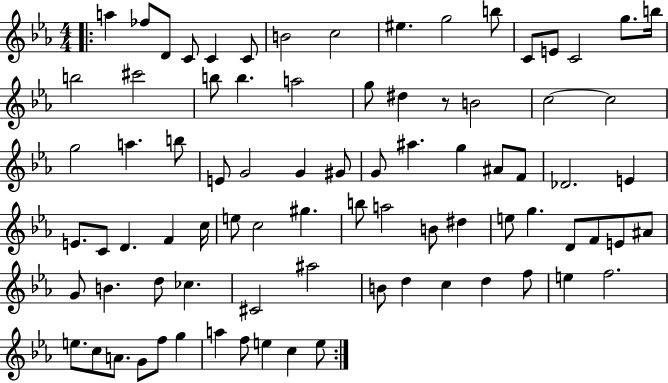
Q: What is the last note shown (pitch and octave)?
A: E5